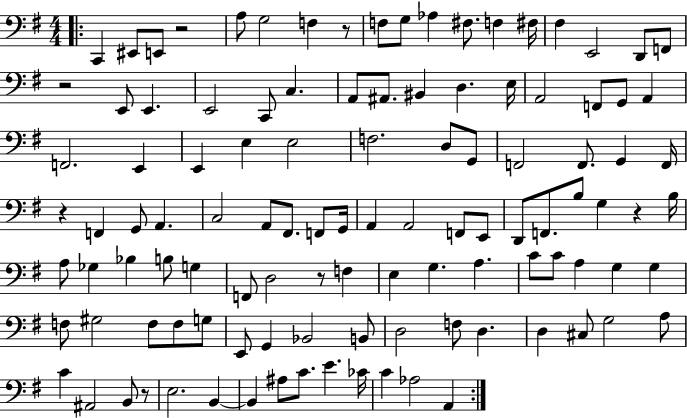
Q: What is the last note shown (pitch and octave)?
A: A2